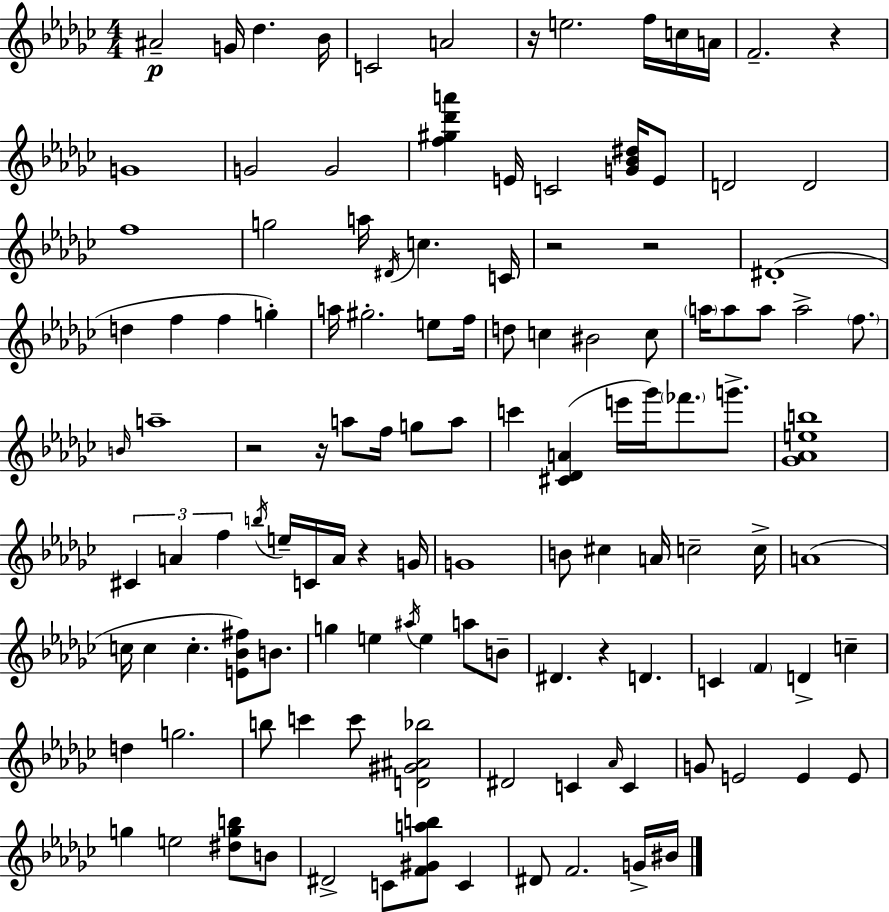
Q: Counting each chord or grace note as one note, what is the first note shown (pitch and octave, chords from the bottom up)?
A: A#4